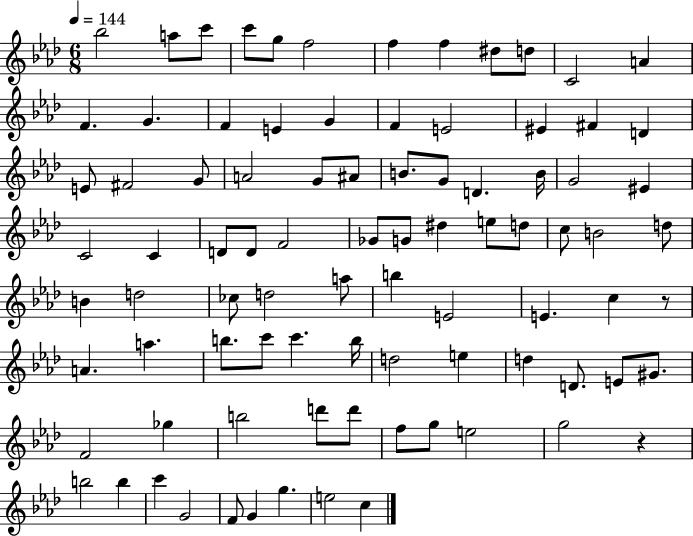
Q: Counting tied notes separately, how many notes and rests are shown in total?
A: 88